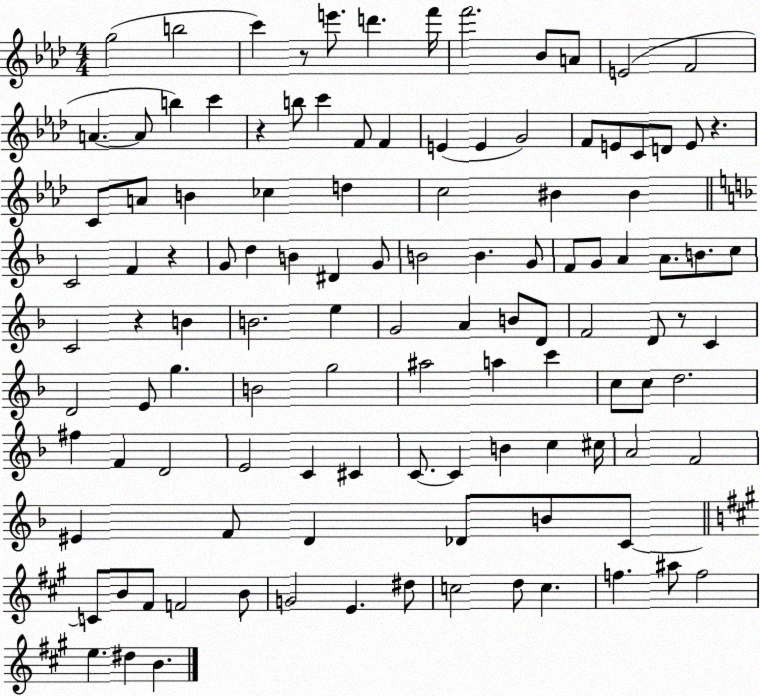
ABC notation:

X:1
T:
M:4/4
L:1/8
K:Ab
(g4 =b4 | c'2) z =e'3/2 =d'3 f'/2 | f'6 B =A | (=E4 F4 |
=A3- =A =b2) c'2 | z2 =b c'2 F F2 | (=E2 =E2 G4) | F =E C =D =E z3 |
C =A =B2 _c2 =d2 | c4 ^B2 ^B2 ||
K:F
C4 F2 z2 | G d2 =B2 ^D2 G | =B4 =B3 G | F G A2 A3/2 =B3/2 c |
C4 z2 =B2 | =B6 e2 | G4 A2 =B D | F4 D z C2 |
D4 E g3 | =B4 g4 | ^a4 =a2 c'2 | c c d6 |
^f2 =F2 D4 | E4 C2 ^C2 | C3/2- C2 =B2 c2 ^c/2 | A4 F4 |
^E2 F D2 _D =B C- ||
K:A
=C B F =F4 B | =G4 E3 ^d | =c4 d =c3 | =f3 ^a =f4 |
e3 ^d2 B3 |]